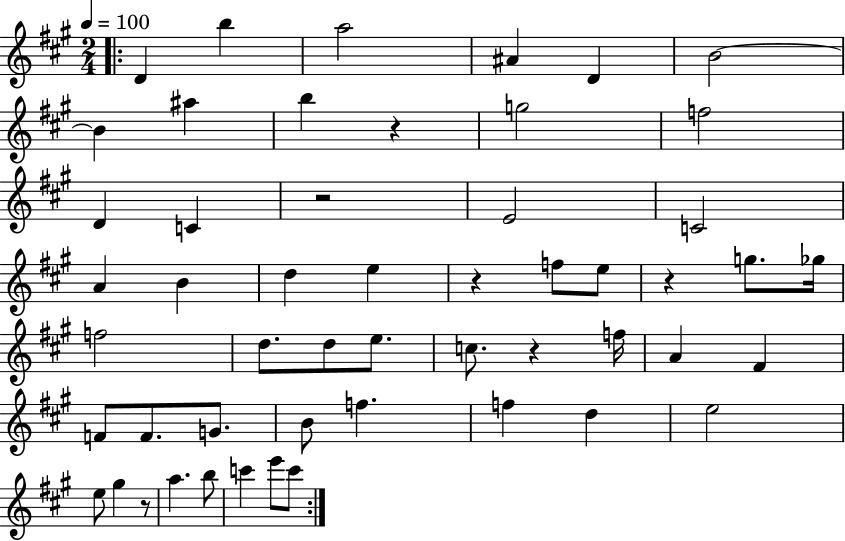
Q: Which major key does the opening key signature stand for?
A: A major